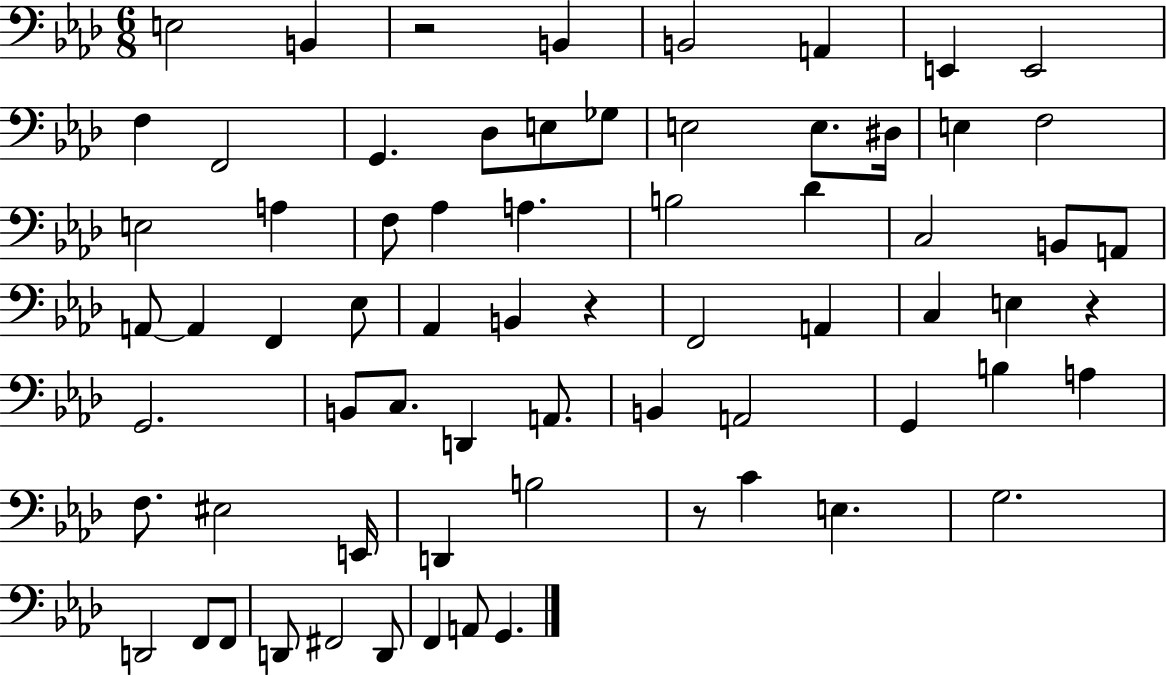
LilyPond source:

{
  \clef bass
  \numericTimeSignature
  \time 6/8
  \key aes \major
  e2 b,4 | r2 b,4 | b,2 a,4 | e,4 e,2 | \break f4 f,2 | g,4. des8 e8 ges8 | e2 e8. dis16 | e4 f2 | \break e2 a4 | f8 aes4 a4. | b2 des'4 | c2 b,8 a,8 | \break a,8~ a,4 f,4 ees8 | aes,4 b,4 r4 | f,2 a,4 | c4 e4 r4 | \break g,2. | b,8 c8. d,4 a,8. | b,4 a,2 | g,4 b4 a4 | \break f8. eis2 e,16 | d,4 b2 | r8 c'4 e4. | g2. | \break d,2 f,8 f,8 | d,8 fis,2 d,8 | f,4 a,8 g,4. | \bar "|."
}